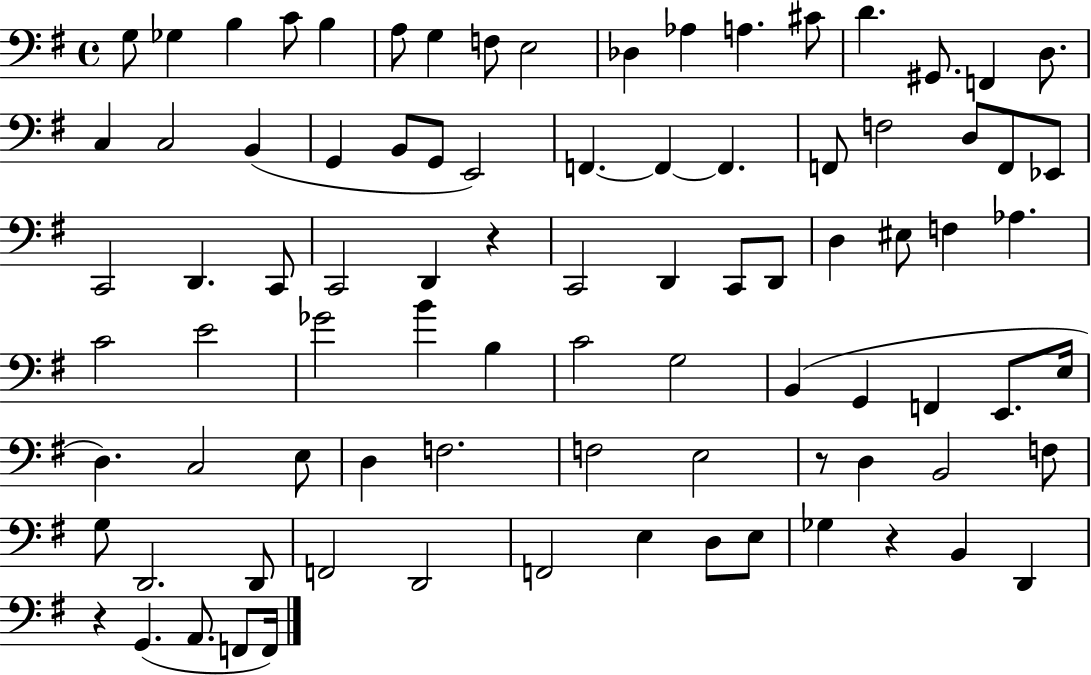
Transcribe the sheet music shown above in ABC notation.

X:1
T:
M:C
L:1/8
K:G clef=bass
G, _G,2 B,2 C B,2 | A, G,2 =F, E,4 | _D,2 _A,2 =A,3 ^C | D3 ^G,,3/2 =F,,2 D,3/2 |
C,2 C,4 (B,,2 | G,,2 B,, G,, E,,4) | =F,,3- =F,,2- =F,,3 | =F,, =F,4 D, =F,, _E,, |
C,,4 D,,3 C,, | C,,4 D,,2 z2 | C,,4 D,,2 C,, D,, | D,2 ^E, =F,2 _A,3 |
C4 E4 | _G4 B2 B,2 | C4 G,4 | (B,,2 G,,2 =F,,2 E,,3/2 E,/2 |
D,3) C,4 E, | D,2 =F,6 | =F,4 E,4 | z D,2 B,,4 =F, |
G, D,,6 D,, | =F,,4 D,,4 | =F,,4 E,2 D, E, | _G,2 z2 B,,2 D,,2 |
z2 (G,,3 A,,3/2 =F,, =F,,/2) |]